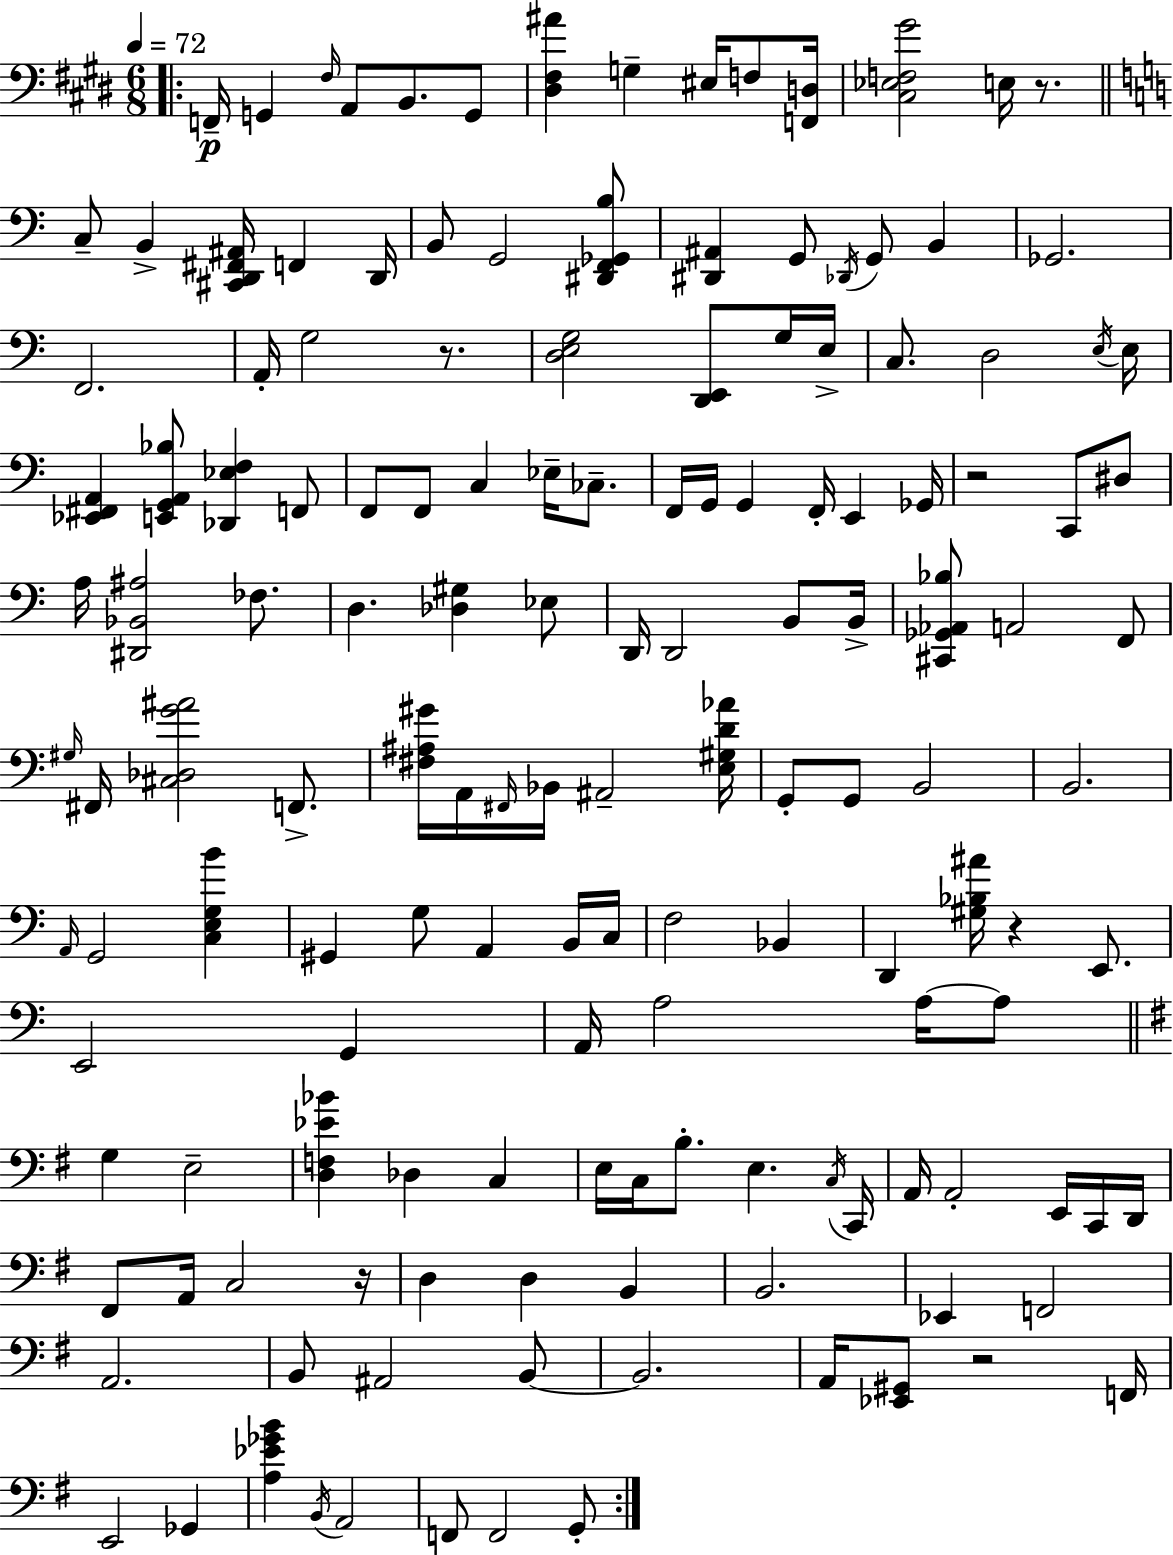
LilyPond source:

{
  \clef bass
  \numericTimeSignature
  \time 6/8
  \key e \major
  \tempo 4 = 72
  \repeat volta 2 { \bar ".|:" f,16--\p g,4 \grace { fis16 } a,8 b,8. g,8 | <dis fis ais'>4 g4-- eis16 f8 <f, d>16 | <cis ees f gis'>2 e16 r8. | \bar "||" \break \key c \major c8-- b,4-> <cis, d, fis, ais,>16 f,4 d,16 | b,8 g,2 <dis, f, ges, b>8 | <dis, ais,>4 g,8 \acciaccatura { des,16 } g,8 b,4 | ges,2. | \break f,2. | a,16-. g2 r8. | <d e g>2 <d, e,>8 g16 e16-> | c8. d2 \acciaccatura { e16 } e16 | \break <ees, fis, a,>4 <e, g, a, bes>8 <des, ees f>4 f,8 | f,8 f,8 c4 ees16-- ces8.-- | f,16 g,16 g,4 f,16-. e,4 ges,16 | r2 c,8 dis8 | \break a16 <dis, bes, ais>2 fes8. | d4. <des gis>4 ees8 | d,16 d,2 b,8 b,16-> | <cis, ges, aes, bes>8 a,2 f,8 | \break \grace { gis16 } fis,16 <cis des g' ais'>2 f,8.-> | <fis ais gis'>16 a,16 \grace { fis,16 } bes,16 ais,2-- <e gis d' aes'>16 | g,8-. g,8 b,2 | b,2. | \break \grace { a,16 } g,2 <c e g b'>4 | gis,4 g8 a,4 b,16 c16 | f2 bes,4 | d,4 <gis bes ais'>16 r4 e,8. | \break e,2 g,4 | a,16 a2 a16~ a8 | \bar "||" \break \key e \minor g4 e2-- | <d f ees' bes'>4 des4 c4 | e16 c16 b8.-. e4. \acciaccatura { c16 } c,16 | a,16 a,2-. e,16 c,16 d,16 | \break fis,8 a,16 c2 r16 | d4 d4 b,4 | b,2. | ees,4 f,2 | \break a,2. | b,8 ais,2 b,8~ | b,2. | a,16 <ees, gis,>8 r2 f,16 | \break e,2 ges,4 | <a ees' ges' b'>4 \acciaccatura { b,16 } a,2 | f,8 f,2 g,8-. | }
}